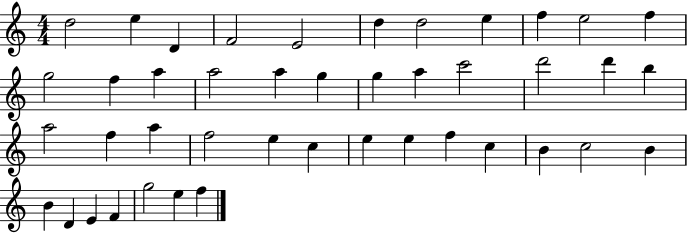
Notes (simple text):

D5/h E5/q D4/q F4/h E4/h D5/q D5/h E5/q F5/q E5/h F5/q G5/h F5/q A5/q A5/h A5/q G5/q G5/q A5/q C6/h D6/h D6/q B5/q A5/h F5/q A5/q F5/h E5/q C5/q E5/q E5/q F5/q C5/q B4/q C5/h B4/q B4/q D4/q E4/q F4/q G5/h E5/q F5/q